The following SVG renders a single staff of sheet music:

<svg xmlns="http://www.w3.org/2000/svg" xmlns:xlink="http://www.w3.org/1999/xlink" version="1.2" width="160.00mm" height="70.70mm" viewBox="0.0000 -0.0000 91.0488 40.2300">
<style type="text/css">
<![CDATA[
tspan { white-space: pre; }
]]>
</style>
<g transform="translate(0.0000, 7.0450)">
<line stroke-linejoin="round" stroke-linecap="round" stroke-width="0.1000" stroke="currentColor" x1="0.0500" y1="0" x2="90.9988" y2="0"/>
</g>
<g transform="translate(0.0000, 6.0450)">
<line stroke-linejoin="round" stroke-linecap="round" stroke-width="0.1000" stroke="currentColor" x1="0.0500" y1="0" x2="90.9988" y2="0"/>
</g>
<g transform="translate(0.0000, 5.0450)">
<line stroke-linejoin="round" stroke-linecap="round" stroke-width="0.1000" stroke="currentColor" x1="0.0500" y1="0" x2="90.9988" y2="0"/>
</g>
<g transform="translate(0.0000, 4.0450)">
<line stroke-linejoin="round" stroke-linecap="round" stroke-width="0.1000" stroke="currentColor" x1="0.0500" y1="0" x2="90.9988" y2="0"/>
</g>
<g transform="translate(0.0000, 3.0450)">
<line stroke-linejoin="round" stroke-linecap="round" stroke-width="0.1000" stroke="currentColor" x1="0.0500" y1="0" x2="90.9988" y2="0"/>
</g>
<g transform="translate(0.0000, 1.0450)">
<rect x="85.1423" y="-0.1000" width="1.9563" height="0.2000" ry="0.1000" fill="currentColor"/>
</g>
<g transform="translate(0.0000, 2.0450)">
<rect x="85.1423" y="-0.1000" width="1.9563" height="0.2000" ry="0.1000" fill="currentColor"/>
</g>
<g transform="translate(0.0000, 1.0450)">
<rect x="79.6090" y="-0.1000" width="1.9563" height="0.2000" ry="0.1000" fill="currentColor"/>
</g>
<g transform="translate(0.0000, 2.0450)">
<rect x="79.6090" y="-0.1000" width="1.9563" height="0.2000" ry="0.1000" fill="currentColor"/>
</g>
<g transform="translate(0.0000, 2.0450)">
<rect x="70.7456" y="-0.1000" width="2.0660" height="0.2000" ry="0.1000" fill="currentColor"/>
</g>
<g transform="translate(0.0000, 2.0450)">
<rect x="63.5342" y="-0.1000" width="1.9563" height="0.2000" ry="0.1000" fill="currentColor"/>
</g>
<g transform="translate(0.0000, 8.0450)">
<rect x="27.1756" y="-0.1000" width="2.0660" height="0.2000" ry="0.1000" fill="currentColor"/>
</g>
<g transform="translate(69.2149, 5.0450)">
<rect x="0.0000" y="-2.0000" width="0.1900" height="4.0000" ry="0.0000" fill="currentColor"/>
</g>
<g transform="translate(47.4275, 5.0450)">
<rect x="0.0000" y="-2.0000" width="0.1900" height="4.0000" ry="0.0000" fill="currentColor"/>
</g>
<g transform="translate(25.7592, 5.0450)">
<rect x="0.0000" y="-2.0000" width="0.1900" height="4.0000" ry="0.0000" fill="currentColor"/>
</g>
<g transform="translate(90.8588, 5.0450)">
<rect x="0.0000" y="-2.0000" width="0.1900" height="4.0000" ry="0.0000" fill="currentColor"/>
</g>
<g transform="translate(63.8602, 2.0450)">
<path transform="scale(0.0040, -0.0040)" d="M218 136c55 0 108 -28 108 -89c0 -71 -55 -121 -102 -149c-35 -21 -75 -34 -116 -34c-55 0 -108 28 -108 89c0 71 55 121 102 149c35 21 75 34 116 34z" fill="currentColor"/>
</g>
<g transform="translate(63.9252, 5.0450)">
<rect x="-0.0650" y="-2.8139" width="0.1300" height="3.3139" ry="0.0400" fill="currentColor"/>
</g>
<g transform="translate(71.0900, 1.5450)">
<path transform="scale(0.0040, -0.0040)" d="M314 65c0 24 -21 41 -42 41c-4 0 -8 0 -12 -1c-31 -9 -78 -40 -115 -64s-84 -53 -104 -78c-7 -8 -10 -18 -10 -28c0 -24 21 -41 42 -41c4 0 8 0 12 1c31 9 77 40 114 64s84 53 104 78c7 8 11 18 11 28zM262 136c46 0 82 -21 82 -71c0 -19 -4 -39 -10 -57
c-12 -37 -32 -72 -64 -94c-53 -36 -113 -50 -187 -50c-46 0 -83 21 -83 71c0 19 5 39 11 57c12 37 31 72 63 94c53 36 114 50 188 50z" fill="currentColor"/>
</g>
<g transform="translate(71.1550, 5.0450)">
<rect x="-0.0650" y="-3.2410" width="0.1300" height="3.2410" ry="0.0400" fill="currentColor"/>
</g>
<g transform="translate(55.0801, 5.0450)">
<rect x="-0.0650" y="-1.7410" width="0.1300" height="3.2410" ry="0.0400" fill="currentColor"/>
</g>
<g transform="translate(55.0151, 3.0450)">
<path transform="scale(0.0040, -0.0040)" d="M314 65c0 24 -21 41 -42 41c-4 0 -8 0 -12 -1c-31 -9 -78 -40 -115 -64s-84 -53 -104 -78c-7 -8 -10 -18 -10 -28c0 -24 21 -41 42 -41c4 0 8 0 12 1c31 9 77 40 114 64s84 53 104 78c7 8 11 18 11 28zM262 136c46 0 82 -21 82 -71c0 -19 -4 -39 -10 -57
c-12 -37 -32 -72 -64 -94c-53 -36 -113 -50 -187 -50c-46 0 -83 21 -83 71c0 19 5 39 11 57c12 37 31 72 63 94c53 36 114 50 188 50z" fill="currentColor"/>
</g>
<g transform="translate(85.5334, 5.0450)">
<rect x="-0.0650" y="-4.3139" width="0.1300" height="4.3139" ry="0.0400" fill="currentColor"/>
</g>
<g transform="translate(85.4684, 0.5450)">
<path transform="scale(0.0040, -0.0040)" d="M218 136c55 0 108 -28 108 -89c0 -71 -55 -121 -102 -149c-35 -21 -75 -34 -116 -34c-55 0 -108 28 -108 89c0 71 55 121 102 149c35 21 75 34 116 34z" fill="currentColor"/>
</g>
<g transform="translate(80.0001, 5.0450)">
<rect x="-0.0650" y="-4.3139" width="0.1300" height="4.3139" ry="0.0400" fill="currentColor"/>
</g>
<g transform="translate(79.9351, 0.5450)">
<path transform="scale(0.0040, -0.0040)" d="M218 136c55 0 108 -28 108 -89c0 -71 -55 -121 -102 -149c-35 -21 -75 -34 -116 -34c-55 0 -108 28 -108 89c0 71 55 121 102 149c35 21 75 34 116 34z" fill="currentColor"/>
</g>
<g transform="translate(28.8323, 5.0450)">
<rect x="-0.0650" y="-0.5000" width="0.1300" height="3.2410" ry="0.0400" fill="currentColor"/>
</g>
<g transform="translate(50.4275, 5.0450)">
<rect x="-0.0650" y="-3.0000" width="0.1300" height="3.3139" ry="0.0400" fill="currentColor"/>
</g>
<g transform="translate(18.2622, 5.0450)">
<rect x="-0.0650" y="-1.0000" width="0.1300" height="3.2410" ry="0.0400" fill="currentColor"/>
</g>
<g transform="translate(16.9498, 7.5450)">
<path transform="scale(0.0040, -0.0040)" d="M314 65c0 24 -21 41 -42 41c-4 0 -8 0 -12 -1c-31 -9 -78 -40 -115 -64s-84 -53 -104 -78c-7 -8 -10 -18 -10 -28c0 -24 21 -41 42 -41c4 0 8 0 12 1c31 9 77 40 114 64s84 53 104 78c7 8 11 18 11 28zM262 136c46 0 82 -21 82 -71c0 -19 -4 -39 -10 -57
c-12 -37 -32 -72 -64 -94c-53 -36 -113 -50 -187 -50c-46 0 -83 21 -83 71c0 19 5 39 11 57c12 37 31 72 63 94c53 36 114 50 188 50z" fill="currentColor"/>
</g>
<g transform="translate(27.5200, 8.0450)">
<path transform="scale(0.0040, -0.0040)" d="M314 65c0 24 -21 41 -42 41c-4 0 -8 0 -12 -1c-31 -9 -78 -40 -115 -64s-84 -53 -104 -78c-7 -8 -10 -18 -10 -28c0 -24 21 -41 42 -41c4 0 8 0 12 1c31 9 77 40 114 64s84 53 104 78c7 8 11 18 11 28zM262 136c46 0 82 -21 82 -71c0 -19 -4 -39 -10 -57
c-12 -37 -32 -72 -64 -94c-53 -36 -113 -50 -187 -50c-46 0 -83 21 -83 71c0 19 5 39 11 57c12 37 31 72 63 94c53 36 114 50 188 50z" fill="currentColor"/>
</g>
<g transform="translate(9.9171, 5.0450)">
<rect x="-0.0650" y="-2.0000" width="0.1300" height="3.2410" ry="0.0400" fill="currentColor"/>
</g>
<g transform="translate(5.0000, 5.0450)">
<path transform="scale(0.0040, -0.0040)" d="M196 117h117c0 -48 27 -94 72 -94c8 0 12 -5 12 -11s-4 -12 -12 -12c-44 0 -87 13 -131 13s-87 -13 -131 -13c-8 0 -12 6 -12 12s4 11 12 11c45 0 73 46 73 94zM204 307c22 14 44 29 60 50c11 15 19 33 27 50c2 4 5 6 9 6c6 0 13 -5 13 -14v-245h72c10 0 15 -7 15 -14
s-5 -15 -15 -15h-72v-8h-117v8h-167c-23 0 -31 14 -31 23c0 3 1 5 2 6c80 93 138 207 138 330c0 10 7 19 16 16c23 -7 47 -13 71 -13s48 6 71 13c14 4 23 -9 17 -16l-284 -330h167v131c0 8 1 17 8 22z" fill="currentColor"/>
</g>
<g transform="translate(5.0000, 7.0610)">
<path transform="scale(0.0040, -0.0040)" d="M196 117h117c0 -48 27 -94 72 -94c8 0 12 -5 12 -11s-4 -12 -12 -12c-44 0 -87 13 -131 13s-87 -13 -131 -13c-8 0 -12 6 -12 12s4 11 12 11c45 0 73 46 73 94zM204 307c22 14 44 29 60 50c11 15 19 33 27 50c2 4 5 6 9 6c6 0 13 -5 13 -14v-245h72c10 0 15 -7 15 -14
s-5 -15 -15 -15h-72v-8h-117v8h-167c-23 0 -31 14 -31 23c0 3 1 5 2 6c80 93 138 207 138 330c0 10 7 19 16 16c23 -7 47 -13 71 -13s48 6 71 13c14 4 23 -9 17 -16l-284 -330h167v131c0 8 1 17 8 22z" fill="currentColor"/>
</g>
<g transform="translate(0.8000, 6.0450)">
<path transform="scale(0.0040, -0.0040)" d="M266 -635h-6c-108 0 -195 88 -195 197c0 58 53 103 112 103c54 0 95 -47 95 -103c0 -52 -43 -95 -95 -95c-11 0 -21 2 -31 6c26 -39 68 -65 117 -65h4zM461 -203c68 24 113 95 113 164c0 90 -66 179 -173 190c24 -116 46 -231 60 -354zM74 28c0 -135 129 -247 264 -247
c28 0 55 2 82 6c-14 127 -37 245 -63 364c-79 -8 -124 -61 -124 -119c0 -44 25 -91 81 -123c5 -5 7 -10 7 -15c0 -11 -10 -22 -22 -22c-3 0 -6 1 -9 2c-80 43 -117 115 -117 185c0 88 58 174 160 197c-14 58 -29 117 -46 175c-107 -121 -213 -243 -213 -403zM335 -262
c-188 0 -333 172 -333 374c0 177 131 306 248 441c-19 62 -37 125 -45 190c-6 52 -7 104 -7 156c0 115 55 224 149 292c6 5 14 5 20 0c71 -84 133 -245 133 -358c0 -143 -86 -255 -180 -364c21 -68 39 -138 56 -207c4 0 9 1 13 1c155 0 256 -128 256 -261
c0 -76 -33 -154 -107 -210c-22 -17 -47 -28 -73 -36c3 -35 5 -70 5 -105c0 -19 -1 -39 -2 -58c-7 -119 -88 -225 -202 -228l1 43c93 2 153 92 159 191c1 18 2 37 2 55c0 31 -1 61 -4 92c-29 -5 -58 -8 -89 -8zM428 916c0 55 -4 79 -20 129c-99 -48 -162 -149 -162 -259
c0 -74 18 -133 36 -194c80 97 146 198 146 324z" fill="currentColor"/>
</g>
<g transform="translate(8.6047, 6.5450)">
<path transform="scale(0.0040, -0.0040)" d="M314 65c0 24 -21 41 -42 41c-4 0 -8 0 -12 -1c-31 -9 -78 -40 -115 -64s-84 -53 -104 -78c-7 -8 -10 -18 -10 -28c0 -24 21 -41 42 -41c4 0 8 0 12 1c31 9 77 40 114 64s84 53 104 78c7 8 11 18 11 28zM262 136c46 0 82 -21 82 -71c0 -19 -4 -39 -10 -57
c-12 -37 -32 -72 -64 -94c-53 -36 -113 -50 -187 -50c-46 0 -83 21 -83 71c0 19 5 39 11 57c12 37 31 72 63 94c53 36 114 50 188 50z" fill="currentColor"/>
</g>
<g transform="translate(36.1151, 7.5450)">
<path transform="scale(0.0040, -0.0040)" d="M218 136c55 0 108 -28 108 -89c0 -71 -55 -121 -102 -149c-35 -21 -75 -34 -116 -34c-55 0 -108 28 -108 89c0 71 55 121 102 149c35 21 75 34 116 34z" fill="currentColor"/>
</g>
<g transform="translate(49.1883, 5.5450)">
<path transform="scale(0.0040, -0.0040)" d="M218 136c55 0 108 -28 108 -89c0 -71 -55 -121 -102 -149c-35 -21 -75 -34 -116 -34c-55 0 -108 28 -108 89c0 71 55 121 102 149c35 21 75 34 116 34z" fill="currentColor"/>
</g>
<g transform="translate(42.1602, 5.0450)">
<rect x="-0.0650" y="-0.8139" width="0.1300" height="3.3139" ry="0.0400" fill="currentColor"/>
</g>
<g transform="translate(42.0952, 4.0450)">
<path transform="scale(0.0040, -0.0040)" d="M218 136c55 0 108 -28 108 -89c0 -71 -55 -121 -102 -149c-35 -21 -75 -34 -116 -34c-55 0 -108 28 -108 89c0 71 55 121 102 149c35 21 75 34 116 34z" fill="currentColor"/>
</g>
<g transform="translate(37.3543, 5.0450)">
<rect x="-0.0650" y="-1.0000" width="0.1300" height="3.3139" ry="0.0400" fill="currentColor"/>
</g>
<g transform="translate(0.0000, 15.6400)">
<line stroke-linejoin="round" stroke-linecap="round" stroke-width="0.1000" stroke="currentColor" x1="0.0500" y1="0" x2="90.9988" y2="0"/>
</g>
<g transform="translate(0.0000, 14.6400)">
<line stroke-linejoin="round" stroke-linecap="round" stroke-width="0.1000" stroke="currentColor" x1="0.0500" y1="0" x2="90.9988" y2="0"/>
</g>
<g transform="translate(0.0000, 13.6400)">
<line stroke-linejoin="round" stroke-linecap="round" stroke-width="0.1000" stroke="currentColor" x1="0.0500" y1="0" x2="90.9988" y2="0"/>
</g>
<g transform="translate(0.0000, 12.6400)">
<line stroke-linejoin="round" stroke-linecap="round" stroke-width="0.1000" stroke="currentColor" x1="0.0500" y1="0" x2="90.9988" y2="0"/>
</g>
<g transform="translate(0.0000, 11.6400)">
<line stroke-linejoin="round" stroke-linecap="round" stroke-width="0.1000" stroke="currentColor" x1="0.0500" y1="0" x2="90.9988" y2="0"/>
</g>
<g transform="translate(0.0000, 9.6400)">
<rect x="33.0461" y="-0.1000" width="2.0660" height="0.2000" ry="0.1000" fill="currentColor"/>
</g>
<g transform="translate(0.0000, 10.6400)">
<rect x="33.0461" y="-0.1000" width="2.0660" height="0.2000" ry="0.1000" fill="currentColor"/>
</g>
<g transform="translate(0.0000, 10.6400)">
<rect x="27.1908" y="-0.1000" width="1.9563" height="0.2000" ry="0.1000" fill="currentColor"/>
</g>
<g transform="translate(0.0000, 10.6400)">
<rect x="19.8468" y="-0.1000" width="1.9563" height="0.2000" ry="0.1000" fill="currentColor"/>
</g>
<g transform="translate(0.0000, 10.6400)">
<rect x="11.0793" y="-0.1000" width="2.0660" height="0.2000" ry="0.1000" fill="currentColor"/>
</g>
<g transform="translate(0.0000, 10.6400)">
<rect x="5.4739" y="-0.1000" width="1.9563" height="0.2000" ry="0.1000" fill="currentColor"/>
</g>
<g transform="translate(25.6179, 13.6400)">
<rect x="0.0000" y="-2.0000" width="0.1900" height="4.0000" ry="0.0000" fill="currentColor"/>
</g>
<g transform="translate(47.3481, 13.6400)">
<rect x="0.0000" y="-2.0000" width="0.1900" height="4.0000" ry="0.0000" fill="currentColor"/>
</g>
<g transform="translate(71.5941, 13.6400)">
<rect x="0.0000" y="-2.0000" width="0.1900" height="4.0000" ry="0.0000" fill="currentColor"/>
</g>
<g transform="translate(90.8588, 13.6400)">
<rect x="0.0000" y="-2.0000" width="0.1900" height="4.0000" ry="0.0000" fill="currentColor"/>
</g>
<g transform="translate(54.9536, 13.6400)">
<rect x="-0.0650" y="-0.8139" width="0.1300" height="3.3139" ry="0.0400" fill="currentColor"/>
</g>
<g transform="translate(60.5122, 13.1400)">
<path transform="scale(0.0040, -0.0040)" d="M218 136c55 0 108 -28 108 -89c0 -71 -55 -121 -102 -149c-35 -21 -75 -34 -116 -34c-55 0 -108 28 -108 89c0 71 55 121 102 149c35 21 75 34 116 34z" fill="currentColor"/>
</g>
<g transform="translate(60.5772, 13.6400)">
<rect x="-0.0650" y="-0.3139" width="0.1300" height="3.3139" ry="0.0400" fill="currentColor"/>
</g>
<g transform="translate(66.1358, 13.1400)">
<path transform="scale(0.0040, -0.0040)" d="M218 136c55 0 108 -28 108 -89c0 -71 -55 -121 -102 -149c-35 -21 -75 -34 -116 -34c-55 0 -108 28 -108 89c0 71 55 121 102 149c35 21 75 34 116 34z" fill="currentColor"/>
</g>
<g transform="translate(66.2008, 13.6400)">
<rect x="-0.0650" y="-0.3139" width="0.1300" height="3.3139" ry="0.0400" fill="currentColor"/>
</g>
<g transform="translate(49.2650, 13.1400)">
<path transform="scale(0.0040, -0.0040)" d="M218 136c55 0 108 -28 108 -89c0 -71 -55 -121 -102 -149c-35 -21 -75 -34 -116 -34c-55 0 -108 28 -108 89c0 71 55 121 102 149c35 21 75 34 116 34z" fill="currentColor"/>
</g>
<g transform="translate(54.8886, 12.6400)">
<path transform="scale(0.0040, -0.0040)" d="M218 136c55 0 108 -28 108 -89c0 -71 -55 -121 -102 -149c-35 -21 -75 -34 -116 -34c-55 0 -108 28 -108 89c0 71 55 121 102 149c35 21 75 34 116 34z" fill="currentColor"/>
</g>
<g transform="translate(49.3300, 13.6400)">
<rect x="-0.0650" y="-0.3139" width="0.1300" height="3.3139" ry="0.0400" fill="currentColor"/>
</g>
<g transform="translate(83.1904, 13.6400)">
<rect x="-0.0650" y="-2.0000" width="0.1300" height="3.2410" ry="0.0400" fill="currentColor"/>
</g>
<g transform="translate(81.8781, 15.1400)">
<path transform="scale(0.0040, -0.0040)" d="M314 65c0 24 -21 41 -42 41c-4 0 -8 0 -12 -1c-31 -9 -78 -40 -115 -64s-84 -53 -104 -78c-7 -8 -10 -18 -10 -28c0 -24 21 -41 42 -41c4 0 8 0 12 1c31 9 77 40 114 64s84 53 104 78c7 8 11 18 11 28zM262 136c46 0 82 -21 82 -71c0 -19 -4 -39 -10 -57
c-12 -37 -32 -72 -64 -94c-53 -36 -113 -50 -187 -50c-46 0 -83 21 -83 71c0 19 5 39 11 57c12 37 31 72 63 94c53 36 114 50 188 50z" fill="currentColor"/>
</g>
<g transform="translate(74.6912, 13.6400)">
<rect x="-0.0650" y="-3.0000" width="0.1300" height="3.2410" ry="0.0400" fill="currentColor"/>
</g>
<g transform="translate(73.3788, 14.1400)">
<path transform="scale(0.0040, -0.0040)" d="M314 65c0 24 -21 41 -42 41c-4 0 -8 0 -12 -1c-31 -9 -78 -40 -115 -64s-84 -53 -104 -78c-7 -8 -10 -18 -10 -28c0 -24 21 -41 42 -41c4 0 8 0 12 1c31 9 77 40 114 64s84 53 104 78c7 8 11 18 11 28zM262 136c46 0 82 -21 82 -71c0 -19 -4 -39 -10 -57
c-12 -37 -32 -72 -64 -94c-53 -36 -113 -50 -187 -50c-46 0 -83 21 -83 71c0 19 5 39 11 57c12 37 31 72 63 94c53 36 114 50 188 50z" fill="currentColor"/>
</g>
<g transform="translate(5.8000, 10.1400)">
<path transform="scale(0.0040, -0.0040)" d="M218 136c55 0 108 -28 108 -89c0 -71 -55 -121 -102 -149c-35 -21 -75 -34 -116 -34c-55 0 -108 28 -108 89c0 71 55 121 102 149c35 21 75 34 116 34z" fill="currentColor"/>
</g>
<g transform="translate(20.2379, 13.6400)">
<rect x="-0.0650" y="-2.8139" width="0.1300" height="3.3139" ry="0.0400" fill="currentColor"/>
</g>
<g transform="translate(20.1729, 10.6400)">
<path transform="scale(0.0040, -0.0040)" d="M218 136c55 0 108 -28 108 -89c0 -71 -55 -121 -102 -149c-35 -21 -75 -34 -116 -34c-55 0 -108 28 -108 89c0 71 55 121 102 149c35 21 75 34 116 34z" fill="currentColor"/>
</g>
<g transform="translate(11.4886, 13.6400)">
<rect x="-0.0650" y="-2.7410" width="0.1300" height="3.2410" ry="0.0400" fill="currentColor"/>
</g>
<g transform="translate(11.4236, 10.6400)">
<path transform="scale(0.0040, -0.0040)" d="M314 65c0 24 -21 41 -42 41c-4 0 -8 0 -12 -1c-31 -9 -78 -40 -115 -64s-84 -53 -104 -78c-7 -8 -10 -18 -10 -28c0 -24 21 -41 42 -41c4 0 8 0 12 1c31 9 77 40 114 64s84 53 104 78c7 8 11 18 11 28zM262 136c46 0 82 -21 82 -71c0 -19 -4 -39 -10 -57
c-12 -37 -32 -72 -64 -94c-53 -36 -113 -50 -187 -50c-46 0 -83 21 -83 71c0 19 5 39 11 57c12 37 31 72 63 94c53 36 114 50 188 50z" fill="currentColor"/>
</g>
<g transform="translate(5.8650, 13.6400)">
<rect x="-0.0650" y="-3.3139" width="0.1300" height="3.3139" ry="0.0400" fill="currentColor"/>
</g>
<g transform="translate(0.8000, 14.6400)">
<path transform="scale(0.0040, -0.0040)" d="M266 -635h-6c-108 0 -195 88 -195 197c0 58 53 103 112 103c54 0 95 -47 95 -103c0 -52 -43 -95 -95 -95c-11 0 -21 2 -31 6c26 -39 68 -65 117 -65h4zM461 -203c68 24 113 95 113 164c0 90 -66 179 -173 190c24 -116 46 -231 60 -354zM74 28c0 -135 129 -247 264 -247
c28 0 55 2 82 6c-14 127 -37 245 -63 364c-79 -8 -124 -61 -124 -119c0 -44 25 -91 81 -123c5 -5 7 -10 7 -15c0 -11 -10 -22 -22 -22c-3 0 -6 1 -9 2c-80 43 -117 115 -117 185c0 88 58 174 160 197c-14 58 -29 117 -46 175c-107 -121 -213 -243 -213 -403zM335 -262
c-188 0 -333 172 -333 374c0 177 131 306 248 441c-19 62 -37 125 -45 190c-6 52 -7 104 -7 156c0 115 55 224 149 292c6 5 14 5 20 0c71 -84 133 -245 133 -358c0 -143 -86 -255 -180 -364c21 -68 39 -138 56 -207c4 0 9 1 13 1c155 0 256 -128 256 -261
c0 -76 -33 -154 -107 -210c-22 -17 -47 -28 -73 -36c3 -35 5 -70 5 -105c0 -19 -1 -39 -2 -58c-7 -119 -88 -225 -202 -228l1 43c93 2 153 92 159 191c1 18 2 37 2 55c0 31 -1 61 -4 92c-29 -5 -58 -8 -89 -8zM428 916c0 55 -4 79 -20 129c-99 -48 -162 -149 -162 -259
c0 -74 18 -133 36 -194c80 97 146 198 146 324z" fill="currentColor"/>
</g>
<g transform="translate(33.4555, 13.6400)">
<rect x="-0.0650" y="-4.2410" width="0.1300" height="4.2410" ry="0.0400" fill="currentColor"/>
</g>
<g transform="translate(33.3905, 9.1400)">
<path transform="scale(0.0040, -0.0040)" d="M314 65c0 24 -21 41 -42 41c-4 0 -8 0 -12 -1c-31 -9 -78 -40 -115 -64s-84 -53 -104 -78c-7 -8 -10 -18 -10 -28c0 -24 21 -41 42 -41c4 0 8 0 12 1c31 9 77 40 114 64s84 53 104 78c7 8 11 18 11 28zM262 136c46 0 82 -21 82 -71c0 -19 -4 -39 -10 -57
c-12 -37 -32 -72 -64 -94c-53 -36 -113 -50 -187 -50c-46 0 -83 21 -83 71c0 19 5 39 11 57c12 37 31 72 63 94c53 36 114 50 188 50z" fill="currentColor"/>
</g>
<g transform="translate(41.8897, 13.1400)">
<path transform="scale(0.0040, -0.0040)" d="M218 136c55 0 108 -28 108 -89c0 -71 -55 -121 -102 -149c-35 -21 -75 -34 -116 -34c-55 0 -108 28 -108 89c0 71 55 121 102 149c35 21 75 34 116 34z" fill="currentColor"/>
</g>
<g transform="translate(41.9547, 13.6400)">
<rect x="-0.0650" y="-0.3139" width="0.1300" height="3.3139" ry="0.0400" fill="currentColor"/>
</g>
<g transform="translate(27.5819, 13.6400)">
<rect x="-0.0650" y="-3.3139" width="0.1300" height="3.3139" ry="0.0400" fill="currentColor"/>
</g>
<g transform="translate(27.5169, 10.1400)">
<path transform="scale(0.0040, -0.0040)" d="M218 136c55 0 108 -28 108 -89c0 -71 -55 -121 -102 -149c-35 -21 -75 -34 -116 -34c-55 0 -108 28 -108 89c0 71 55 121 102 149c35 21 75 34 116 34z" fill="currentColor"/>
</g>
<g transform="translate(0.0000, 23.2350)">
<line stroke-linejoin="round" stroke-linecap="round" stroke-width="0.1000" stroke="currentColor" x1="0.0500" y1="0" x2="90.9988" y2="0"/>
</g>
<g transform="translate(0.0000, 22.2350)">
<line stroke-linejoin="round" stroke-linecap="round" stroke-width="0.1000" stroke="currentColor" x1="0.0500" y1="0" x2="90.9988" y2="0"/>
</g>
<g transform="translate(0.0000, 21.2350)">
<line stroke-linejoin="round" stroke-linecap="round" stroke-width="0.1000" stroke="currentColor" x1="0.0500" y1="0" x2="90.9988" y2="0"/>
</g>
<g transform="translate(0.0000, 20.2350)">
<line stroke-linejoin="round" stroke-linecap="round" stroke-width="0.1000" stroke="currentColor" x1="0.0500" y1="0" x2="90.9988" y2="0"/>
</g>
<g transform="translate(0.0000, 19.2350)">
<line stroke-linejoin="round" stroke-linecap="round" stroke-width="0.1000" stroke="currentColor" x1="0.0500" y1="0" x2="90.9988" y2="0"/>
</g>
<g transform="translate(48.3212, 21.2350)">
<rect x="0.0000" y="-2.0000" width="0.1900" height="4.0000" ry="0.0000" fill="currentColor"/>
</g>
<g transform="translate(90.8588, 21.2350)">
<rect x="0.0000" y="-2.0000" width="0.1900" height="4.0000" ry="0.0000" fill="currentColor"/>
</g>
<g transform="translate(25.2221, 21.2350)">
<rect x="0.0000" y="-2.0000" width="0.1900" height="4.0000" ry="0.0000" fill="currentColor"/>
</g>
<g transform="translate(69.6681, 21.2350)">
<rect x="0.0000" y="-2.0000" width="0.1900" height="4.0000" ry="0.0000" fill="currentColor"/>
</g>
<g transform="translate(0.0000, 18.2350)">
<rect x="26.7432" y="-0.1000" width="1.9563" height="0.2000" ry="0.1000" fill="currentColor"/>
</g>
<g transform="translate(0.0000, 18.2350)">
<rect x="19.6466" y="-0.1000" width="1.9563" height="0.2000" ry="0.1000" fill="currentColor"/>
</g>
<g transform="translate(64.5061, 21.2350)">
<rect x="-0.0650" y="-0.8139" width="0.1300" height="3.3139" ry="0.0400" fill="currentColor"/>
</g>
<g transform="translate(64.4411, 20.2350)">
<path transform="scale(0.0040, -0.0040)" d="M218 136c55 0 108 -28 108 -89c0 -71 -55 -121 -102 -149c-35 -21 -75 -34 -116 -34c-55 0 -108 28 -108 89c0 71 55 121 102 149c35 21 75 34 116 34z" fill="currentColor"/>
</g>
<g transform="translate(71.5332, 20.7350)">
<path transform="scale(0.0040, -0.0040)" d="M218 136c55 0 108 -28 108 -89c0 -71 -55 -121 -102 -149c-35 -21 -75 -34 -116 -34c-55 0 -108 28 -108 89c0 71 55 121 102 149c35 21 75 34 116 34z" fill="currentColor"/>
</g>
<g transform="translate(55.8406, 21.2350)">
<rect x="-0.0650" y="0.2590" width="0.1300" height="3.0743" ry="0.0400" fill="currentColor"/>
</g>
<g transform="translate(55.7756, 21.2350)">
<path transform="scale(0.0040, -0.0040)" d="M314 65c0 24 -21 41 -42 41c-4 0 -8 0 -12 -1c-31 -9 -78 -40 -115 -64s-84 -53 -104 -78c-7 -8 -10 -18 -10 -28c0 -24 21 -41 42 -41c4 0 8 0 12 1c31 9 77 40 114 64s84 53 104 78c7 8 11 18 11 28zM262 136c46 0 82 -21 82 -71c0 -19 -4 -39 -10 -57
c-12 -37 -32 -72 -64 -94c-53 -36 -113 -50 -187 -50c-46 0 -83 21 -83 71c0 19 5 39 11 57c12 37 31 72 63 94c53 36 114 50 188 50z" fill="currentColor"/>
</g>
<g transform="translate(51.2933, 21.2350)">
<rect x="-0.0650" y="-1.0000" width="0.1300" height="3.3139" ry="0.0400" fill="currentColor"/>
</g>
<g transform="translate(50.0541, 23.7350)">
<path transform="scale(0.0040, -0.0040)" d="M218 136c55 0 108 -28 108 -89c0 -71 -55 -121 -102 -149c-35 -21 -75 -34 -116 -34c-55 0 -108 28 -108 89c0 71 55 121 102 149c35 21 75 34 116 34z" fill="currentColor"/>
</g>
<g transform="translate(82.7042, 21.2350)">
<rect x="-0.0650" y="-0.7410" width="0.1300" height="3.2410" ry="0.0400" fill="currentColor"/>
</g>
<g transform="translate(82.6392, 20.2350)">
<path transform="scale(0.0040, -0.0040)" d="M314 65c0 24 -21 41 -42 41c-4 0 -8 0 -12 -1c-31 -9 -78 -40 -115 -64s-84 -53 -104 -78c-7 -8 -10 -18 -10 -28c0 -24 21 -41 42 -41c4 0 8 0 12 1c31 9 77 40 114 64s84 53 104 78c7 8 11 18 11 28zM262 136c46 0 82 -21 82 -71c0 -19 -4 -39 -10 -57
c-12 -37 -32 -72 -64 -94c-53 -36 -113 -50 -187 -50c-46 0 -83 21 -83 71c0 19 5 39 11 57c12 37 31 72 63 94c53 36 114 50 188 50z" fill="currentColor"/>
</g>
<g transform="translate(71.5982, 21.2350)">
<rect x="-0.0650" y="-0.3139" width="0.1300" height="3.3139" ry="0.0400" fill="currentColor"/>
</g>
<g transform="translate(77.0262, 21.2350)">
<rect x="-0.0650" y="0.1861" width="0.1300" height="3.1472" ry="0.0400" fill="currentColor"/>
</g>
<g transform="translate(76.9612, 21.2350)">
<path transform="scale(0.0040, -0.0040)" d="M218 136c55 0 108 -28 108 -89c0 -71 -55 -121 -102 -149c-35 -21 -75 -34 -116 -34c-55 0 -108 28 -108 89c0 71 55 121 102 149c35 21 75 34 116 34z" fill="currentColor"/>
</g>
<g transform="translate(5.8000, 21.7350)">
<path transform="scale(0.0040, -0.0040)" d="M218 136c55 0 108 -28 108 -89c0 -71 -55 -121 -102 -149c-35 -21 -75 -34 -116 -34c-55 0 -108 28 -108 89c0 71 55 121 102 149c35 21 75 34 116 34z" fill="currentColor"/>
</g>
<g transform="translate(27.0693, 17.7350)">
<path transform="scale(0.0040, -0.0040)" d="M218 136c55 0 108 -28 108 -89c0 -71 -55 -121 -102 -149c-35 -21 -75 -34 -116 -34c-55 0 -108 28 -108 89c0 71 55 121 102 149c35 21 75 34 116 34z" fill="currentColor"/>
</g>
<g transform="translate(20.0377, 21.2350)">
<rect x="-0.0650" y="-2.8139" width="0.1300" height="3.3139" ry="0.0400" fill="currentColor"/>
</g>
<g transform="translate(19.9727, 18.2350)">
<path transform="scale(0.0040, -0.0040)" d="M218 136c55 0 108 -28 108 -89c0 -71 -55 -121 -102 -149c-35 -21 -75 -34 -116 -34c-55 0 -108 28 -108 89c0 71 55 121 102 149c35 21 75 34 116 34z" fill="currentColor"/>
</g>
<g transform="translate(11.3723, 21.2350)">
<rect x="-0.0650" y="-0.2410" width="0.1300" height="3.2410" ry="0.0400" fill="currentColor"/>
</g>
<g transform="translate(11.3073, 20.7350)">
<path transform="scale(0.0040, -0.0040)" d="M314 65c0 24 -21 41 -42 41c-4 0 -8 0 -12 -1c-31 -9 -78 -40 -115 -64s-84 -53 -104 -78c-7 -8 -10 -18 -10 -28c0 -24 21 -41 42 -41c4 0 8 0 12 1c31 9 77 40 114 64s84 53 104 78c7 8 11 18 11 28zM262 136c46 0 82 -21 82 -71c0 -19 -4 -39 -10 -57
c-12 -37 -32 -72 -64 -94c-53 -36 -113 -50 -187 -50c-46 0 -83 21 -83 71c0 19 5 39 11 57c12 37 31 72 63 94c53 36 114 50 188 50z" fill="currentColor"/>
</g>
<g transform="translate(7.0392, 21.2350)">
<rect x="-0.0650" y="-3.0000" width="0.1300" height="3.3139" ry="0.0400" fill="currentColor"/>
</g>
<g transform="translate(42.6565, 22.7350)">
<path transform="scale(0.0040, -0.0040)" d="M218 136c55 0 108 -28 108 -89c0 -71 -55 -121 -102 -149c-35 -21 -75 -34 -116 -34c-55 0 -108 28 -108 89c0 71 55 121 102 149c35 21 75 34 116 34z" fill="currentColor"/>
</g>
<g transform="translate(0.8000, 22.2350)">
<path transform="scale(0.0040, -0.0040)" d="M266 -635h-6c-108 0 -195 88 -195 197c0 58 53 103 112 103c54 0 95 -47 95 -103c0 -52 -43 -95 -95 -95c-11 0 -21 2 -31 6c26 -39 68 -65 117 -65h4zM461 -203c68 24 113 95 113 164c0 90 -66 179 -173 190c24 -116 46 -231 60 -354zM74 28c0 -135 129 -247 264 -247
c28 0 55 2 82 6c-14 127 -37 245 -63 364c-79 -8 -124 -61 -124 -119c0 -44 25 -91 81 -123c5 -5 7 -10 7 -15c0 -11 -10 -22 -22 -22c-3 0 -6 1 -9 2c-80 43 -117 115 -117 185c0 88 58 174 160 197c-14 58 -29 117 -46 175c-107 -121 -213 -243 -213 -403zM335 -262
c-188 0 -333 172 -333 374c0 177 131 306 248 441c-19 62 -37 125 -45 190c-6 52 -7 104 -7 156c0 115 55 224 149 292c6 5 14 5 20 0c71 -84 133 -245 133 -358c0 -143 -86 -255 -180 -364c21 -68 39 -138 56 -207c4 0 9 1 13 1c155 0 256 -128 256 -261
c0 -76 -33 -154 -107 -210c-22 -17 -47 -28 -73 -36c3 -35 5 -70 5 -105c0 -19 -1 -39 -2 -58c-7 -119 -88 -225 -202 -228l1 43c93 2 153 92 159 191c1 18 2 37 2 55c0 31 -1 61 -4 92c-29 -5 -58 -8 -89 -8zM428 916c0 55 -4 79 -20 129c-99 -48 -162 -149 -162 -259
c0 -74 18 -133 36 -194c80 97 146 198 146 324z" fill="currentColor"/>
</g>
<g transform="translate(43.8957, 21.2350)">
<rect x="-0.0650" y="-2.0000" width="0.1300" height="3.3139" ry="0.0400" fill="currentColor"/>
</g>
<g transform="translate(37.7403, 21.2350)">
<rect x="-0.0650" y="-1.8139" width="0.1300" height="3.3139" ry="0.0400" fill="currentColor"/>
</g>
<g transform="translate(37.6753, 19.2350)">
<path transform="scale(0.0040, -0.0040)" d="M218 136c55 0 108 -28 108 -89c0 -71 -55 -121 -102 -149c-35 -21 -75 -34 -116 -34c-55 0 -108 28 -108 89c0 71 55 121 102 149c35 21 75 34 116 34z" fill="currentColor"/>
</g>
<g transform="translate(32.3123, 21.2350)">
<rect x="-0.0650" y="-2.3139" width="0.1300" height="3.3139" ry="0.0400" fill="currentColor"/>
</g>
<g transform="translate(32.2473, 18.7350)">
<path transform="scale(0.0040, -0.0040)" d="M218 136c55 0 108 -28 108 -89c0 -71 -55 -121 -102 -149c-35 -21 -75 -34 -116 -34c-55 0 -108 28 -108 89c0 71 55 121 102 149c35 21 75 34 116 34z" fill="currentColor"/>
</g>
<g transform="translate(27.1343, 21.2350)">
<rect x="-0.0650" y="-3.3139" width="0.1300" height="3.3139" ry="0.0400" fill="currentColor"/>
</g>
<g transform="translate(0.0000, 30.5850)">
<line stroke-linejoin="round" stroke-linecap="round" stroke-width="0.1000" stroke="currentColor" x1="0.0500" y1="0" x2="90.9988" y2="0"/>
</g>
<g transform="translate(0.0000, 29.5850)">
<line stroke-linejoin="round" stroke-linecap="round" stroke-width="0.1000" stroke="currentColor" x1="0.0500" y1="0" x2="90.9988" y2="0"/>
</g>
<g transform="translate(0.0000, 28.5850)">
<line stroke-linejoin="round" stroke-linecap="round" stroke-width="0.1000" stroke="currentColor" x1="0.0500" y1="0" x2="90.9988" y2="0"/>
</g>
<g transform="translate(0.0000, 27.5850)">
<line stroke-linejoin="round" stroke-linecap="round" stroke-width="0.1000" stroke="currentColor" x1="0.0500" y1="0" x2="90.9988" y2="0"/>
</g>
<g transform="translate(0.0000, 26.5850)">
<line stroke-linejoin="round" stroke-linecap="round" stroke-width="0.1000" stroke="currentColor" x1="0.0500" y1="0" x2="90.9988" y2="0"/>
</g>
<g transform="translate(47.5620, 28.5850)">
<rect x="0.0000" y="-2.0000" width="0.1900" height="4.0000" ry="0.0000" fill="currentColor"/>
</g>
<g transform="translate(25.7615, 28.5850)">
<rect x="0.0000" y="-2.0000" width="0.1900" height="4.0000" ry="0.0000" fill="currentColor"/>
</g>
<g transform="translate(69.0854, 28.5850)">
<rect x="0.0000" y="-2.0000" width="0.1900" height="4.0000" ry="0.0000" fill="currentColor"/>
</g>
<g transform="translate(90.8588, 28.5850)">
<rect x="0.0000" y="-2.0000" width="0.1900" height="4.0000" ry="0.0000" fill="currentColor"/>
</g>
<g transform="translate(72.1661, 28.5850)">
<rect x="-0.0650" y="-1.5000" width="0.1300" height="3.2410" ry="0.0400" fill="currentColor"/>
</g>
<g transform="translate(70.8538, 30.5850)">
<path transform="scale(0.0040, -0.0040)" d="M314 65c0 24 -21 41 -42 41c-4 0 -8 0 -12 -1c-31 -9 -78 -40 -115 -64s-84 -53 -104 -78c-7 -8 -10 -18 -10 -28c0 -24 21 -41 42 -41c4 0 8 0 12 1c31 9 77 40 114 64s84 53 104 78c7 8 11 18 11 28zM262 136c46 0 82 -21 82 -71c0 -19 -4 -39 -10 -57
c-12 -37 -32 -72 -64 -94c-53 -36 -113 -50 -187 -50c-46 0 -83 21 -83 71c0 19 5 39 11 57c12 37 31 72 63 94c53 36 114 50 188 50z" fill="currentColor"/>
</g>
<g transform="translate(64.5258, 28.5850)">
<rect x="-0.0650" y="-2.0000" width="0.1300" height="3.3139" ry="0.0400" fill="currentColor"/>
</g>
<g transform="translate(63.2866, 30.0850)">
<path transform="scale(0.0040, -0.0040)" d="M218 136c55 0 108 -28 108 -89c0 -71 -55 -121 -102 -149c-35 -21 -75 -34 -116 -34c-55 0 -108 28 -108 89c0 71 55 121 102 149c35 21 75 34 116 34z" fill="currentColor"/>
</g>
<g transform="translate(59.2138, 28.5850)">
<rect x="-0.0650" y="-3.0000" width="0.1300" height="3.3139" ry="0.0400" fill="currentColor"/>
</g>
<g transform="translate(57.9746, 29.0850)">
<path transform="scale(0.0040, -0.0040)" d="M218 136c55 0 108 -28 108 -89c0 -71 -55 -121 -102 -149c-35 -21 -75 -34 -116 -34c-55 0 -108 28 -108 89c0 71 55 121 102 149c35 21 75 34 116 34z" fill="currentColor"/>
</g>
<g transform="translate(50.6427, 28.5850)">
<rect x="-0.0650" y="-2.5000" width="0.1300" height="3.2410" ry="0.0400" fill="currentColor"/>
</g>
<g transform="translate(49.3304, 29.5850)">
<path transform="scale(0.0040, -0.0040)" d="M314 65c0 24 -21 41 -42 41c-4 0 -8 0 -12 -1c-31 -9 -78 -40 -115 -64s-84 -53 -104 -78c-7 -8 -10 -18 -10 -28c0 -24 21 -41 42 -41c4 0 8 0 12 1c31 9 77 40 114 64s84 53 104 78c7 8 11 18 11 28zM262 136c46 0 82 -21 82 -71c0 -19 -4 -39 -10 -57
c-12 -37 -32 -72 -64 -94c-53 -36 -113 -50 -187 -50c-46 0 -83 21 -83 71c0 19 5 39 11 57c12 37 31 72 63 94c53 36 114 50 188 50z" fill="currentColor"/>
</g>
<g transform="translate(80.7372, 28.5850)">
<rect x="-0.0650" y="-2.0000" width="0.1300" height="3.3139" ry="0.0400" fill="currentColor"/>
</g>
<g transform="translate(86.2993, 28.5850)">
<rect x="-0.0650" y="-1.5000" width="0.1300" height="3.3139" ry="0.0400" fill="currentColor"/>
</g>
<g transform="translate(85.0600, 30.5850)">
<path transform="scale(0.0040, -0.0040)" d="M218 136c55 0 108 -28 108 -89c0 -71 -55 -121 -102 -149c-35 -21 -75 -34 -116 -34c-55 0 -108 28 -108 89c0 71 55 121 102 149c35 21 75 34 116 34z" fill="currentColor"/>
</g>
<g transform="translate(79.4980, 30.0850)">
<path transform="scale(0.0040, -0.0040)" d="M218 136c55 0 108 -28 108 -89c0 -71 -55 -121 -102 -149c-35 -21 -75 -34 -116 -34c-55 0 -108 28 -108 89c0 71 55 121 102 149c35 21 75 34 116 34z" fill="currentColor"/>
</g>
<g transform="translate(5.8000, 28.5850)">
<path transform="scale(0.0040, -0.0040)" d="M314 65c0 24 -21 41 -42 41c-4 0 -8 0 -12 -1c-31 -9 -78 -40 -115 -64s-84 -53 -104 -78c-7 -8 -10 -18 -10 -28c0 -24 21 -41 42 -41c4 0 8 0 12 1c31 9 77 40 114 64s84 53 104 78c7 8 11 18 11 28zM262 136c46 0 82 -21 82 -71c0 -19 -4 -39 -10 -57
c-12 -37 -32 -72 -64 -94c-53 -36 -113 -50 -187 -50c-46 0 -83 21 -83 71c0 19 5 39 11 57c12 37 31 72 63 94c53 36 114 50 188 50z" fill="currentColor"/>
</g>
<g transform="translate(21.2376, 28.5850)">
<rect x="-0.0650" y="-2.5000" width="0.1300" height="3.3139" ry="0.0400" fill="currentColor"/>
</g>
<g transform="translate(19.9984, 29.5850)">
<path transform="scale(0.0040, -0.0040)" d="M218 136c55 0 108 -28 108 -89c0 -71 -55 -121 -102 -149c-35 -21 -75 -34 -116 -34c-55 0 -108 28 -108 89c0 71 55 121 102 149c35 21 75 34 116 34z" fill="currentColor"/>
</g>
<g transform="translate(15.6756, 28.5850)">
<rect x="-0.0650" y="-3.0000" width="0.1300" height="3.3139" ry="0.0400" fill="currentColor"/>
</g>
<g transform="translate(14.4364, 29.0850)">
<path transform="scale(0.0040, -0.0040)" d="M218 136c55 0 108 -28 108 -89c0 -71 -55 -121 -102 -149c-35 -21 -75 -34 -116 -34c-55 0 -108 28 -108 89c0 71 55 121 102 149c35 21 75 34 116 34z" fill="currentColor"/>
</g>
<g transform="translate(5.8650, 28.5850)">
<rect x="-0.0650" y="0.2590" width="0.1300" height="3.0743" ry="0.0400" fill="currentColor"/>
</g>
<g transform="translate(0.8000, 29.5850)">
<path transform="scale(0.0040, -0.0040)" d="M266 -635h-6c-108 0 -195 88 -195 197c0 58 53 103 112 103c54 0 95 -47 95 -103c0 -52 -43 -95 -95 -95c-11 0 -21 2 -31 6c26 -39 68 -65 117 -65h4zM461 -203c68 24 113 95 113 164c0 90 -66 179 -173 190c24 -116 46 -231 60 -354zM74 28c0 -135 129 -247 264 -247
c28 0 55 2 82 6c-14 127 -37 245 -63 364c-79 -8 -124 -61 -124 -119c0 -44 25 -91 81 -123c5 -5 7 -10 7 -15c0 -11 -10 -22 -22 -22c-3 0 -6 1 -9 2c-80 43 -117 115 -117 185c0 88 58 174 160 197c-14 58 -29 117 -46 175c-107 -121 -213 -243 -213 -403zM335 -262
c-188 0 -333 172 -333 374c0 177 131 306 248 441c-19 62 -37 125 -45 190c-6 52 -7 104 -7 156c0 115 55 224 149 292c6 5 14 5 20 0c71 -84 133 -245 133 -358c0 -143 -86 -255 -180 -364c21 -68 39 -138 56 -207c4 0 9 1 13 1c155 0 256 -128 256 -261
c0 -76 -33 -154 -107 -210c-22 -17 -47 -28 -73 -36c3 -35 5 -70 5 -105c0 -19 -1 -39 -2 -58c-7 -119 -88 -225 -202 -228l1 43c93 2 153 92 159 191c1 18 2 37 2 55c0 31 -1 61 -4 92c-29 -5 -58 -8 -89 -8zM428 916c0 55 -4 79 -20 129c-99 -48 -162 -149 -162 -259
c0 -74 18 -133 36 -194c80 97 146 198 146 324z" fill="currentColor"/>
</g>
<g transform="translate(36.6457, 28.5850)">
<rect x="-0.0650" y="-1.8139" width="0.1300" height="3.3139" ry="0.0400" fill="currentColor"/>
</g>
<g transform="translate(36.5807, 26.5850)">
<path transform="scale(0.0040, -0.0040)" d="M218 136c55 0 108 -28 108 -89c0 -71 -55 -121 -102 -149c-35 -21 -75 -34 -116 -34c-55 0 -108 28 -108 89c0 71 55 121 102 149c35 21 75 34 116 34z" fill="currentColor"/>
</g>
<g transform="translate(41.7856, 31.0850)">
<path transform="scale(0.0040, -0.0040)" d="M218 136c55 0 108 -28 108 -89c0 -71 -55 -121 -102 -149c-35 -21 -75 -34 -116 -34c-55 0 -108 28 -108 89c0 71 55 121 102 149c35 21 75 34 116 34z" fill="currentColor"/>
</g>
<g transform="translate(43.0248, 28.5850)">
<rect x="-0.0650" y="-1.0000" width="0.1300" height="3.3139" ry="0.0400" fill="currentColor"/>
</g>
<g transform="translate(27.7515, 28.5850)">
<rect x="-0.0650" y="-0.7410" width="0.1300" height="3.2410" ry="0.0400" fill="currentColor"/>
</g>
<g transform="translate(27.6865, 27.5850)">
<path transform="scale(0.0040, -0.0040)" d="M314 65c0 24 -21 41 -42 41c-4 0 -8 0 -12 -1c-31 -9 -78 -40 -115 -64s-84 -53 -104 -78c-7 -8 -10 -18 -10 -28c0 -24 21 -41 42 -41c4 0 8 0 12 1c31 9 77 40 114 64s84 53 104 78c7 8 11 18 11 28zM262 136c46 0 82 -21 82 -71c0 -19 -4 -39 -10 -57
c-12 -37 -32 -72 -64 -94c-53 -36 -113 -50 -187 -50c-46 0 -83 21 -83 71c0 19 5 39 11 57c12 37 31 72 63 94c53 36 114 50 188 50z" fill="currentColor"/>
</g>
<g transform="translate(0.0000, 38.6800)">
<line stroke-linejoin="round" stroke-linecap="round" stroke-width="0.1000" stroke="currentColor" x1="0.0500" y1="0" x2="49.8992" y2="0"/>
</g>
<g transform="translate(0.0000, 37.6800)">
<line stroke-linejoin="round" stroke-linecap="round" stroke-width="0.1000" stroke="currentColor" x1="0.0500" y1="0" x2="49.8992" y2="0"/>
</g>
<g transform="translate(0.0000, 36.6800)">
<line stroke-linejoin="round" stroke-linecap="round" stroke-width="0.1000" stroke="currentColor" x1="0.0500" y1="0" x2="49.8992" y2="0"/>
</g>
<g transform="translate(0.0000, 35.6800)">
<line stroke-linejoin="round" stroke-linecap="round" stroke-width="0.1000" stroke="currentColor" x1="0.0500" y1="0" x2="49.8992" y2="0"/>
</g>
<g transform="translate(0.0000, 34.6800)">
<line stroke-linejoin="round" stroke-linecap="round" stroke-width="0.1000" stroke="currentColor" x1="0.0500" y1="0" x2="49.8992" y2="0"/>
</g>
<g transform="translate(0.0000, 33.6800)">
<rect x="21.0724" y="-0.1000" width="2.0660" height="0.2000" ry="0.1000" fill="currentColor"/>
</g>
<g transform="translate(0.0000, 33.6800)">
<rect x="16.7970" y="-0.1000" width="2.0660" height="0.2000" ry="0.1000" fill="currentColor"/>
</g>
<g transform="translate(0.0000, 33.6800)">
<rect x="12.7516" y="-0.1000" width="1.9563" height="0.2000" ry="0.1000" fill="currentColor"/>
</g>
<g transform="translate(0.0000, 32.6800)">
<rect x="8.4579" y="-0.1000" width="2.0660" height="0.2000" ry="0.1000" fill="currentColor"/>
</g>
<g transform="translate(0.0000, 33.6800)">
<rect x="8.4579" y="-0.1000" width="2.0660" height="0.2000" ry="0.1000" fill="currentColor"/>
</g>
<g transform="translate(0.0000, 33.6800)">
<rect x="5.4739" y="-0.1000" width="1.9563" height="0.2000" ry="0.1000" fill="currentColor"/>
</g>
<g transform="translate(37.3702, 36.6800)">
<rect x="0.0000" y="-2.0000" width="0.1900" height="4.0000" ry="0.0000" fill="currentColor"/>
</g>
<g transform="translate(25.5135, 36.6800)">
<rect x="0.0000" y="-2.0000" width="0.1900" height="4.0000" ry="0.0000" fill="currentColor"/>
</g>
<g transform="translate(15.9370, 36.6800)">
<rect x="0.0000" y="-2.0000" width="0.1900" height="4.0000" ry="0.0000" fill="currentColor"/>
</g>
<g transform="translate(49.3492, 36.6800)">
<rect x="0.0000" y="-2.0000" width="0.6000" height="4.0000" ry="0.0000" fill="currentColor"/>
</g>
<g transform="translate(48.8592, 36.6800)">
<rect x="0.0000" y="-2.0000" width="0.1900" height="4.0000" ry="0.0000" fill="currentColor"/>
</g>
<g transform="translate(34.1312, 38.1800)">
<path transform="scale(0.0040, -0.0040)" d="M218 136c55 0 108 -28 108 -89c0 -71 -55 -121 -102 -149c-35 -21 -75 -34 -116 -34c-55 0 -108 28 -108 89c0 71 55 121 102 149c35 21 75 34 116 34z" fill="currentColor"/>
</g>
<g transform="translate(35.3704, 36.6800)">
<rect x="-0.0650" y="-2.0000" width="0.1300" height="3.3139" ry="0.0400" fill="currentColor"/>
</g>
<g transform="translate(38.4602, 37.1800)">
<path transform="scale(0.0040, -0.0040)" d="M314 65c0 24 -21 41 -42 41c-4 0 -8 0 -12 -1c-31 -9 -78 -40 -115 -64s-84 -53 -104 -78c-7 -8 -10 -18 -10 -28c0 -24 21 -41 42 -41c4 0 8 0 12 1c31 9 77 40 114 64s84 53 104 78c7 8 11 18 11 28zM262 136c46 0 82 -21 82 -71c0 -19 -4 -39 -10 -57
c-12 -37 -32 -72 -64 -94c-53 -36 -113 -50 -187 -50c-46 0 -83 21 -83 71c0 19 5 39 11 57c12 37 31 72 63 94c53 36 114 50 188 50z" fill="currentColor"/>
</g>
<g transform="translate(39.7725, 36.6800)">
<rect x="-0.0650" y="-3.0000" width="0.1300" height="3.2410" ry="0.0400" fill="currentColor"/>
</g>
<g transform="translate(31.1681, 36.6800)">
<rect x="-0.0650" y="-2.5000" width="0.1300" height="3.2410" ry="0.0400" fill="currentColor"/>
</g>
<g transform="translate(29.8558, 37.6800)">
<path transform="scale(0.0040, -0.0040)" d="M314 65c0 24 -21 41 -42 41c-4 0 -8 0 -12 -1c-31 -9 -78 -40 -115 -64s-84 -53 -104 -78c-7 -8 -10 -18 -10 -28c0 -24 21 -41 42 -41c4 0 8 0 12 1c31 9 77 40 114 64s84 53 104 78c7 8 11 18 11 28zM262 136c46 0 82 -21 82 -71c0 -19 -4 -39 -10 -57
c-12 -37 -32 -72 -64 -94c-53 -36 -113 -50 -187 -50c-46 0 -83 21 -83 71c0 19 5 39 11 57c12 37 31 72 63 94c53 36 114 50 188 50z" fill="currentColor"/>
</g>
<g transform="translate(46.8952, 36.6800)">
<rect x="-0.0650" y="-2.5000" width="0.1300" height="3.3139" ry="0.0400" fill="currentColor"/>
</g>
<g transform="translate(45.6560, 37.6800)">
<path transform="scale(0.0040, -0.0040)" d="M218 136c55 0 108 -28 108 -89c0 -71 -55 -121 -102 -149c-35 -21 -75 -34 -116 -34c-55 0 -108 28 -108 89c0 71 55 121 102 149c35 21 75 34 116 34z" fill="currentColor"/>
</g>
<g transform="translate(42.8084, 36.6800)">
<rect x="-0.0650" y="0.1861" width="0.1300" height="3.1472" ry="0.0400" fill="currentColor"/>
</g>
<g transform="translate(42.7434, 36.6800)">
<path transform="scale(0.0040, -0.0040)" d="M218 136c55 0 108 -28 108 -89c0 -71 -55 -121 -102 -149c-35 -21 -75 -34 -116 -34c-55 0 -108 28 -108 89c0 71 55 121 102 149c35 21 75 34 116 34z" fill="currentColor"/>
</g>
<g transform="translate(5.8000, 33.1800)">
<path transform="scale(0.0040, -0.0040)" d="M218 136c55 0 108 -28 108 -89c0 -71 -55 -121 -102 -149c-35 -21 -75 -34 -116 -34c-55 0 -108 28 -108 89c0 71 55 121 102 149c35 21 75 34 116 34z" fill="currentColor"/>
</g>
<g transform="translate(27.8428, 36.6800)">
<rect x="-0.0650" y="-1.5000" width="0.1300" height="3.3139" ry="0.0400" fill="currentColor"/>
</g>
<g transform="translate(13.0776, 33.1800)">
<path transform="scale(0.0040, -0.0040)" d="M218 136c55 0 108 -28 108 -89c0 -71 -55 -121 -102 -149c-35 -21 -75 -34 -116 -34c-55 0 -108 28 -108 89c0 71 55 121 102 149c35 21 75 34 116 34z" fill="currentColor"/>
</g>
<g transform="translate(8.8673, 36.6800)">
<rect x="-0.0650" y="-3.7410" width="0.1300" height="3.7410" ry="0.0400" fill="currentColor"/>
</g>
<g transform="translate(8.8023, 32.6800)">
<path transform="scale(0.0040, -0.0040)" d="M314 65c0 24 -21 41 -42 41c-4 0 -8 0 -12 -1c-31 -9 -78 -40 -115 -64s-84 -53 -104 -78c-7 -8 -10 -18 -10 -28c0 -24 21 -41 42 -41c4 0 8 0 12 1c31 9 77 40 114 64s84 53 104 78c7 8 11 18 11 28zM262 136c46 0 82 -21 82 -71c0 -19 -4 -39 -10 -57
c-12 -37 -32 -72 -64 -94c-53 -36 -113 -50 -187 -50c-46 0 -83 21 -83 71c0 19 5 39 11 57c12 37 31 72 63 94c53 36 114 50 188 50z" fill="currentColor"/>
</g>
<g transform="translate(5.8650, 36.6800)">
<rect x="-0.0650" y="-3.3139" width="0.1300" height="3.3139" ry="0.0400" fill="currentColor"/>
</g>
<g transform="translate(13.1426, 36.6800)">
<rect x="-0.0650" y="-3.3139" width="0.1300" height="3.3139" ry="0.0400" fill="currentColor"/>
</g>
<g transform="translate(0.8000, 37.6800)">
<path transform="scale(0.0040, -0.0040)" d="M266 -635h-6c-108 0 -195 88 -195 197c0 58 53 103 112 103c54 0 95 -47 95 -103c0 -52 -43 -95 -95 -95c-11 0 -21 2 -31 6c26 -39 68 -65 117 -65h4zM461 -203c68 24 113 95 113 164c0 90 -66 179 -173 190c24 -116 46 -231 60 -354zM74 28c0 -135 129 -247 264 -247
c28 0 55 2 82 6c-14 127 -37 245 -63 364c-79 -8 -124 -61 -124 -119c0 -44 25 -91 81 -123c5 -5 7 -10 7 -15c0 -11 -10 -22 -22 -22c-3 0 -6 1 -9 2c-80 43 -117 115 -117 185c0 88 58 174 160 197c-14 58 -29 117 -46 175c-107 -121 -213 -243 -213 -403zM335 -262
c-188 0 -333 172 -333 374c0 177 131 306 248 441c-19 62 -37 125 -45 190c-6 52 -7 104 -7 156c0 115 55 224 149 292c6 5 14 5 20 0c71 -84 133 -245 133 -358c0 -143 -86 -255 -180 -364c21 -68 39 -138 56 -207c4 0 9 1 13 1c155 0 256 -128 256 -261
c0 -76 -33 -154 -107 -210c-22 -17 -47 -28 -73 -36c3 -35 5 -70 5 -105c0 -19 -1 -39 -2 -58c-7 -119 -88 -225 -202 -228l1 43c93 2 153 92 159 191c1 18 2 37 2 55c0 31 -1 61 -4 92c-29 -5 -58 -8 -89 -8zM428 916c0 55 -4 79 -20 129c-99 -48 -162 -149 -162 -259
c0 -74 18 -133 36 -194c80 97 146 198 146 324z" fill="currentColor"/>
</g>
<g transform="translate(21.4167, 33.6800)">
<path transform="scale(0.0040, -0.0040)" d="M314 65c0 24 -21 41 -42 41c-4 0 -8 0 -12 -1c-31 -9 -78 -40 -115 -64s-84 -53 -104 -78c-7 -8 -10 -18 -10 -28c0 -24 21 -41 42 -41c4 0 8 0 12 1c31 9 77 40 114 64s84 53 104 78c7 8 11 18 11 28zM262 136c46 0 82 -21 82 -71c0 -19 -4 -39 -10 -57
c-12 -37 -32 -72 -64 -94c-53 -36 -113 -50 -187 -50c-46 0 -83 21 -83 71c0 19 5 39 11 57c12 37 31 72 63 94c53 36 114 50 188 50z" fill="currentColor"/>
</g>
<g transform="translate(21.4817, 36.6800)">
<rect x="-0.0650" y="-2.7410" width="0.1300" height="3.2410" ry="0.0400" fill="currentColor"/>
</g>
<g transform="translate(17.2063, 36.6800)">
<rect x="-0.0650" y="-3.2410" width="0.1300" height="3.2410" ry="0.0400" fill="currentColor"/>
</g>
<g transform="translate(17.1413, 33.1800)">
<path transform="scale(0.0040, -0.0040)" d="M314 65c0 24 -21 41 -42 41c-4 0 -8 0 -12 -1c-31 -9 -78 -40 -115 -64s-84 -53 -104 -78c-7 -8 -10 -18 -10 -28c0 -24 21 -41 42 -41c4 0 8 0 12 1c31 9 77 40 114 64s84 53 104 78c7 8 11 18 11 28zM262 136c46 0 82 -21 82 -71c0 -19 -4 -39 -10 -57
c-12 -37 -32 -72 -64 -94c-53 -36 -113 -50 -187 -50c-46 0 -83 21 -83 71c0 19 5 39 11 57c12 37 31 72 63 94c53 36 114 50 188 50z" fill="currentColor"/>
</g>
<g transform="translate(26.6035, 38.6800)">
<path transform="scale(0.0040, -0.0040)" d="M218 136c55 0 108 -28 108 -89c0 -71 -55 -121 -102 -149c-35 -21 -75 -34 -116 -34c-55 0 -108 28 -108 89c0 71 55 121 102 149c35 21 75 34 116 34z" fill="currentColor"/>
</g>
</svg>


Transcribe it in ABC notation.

X:1
T:
M:4/4
L:1/8
K:C
F4 D4 | C4 D2 d2 | A2 f4 a2 | b4 d'2 d'2 |
b2 a4 a2 | b2 d'4 c2 | c2 d2 c2 c2 | A4 F4 |
A2 c4 a2 | b2 g2 f2 F2 | D2 B4 d2 | c2 B2 d4 |
B4 A2 G2 | d4 f2 D2 | G4 A2 F2 | E4 F2 E2 |
b2 c'4 b2 | b4 a4 | E2 G4 F2 | A4 B2 G2 |]